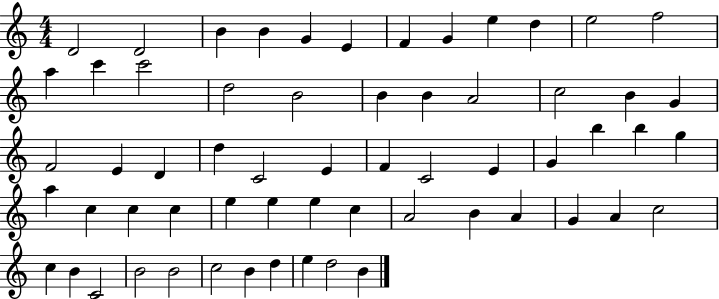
{
  \clef treble
  \numericTimeSignature
  \time 4/4
  \key c \major
  d'2 d'2 | b'4 b'4 g'4 e'4 | f'4 g'4 e''4 d''4 | e''2 f''2 | \break a''4 c'''4 c'''2 | d''2 b'2 | b'4 b'4 a'2 | c''2 b'4 g'4 | \break f'2 e'4 d'4 | d''4 c'2 e'4 | f'4 c'2 e'4 | g'4 b''4 b''4 g''4 | \break a''4 c''4 c''4 c''4 | e''4 e''4 e''4 c''4 | a'2 b'4 a'4 | g'4 a'4 c''2 | \break c''4 b'4 c'2 | b'2 b'2 | c''2 b'4 d''4 | e''4 d''2 b'4 | \break \bar "|."
}